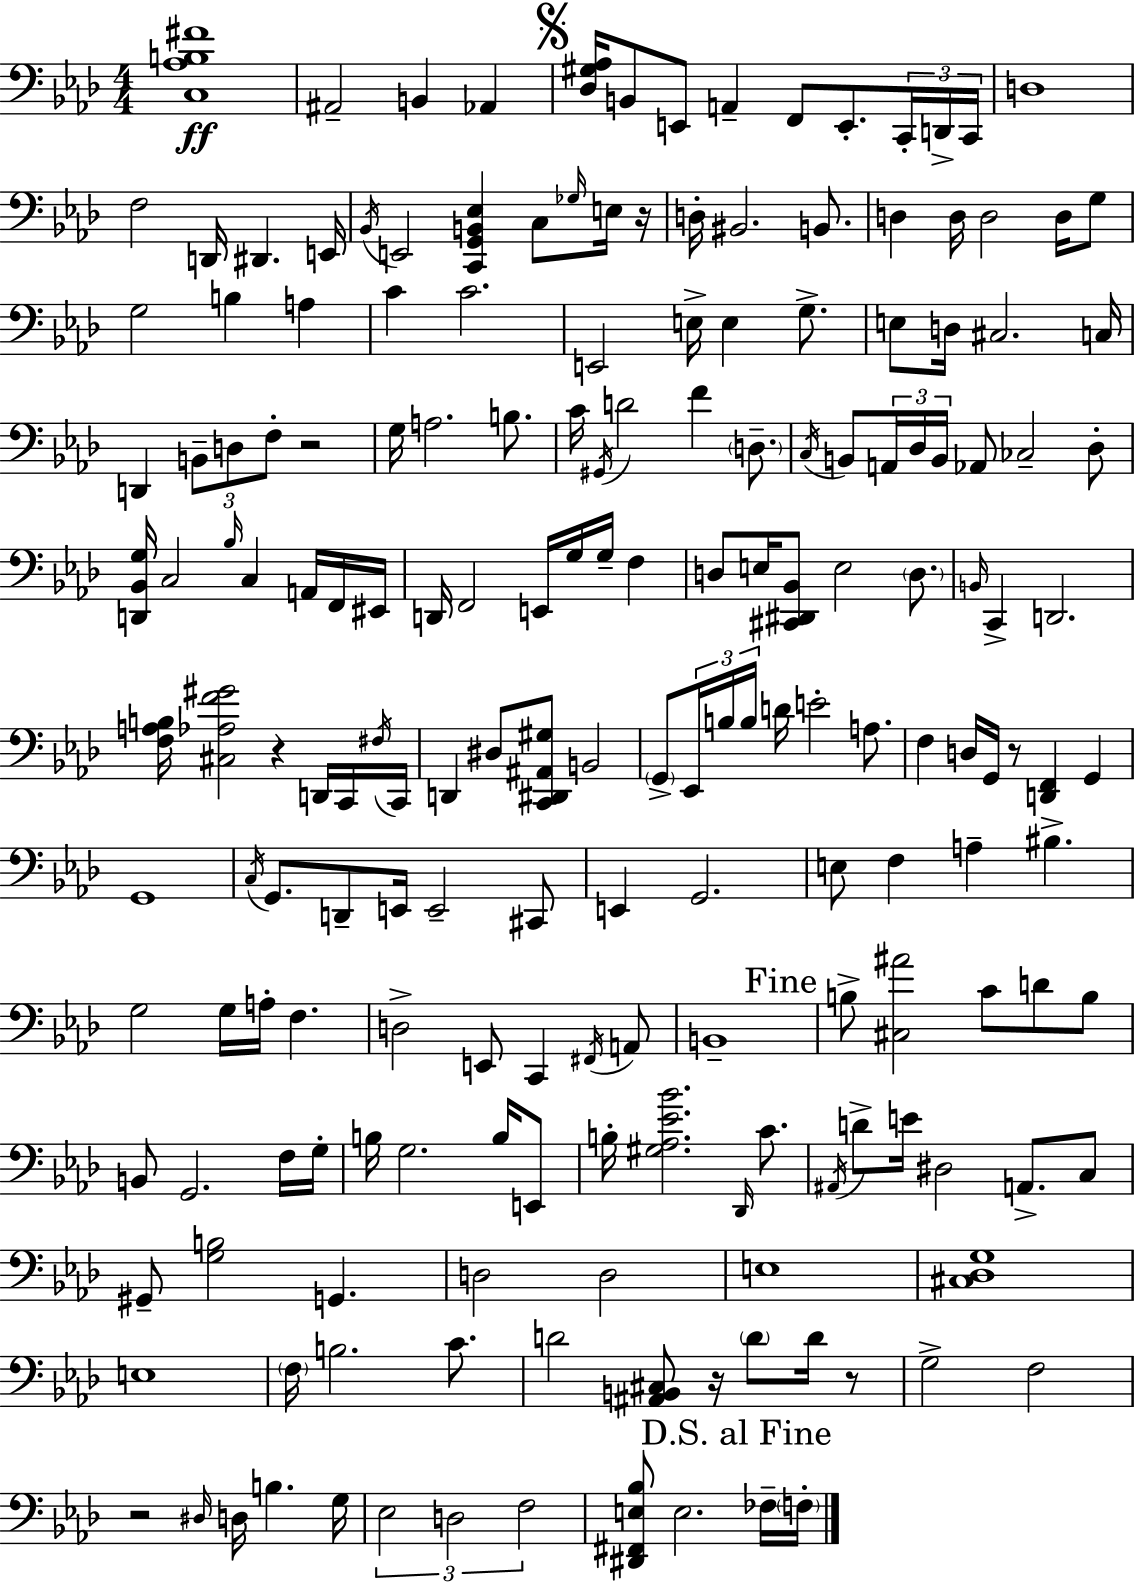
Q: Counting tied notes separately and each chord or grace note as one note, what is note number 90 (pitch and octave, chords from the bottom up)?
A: C2